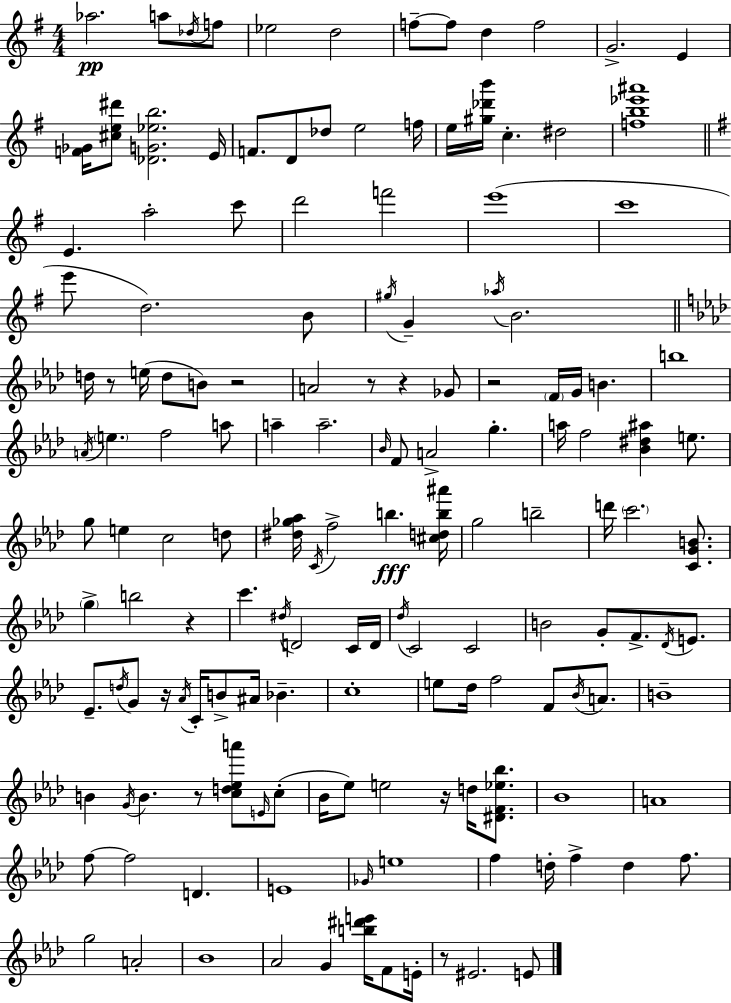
X:1
T:
M:4/4
L:1/8
K:G
!pp!_a6 =a {/_d/2} =f | _e4 d4 | !tenuto!=f- =f d2 =f4 | !accent!G6 E2 |
[=F_G]/2 [^ce^d'] [_D=G_eb]6 =E/2 | =F3/2 D _d e4 =f/2 | e/2 [^g_d'b']/2 .c3 ^d4 | [=fb_e'^a']8 ||
K:Em
E3 .a4 c' | d'4 =f'4 | (e'8 | c'8 |
e' d6) B | {/^g/2} !tenuto!=G2 {/_a/2} B6 ||
K:Ab
=d/2 z (=e/2 =d =B) z4 | =A4 z z2 _G | z4 F/2 G/2 =B3 | =b8 |
{/=A/2} =e3 f4 =a | !tenuto!=a2 !tenuto!=a6 | {B/2} F !accent!=A4 .g3 | =a/2 f4 [B^d^a]2 =e3/2 |
g =e2 c4 =d | [^d_ga]/2 {/C/2} !accent!f4 !fff!=b3 [^c=d=b^a']/2 | g4 !tenuto!=b4 | =d'/2 c'6 [CG=B]3/2 |
!accent!g2 =b4 z2 | c'3 {/^d/2} =D4 C/2 =D/2 | {/d/2} C4 C4 | =B4 .G !accent!F3/2 {/D/2} =E3/2 |
!tenuto!E3/2 {/=d/2} G z/2 {/A/2} .C/2 !accent!=B ^A/2 !tenuto!_B3 | .c8 | =e d/2 f4 F {/B/2} =A3/2 | !tenuto!=B8 |
=B2 {/G/2} =B3 z [c=de=a'] {=E/2} (.c | B/2 e) =e4 z/2 =d/2 [^DF_eb]3/2 | B8 | =A8 |
f- f4 =D3 | =E8 | {_G/2} =e8 | f2 .=d/2 !accent!f2 =d2 f3/2 |
g4 .=A4 | B8 | A4 G2 [=b^d'=e']/2 F .=E/2 | z ^E6 =E |]